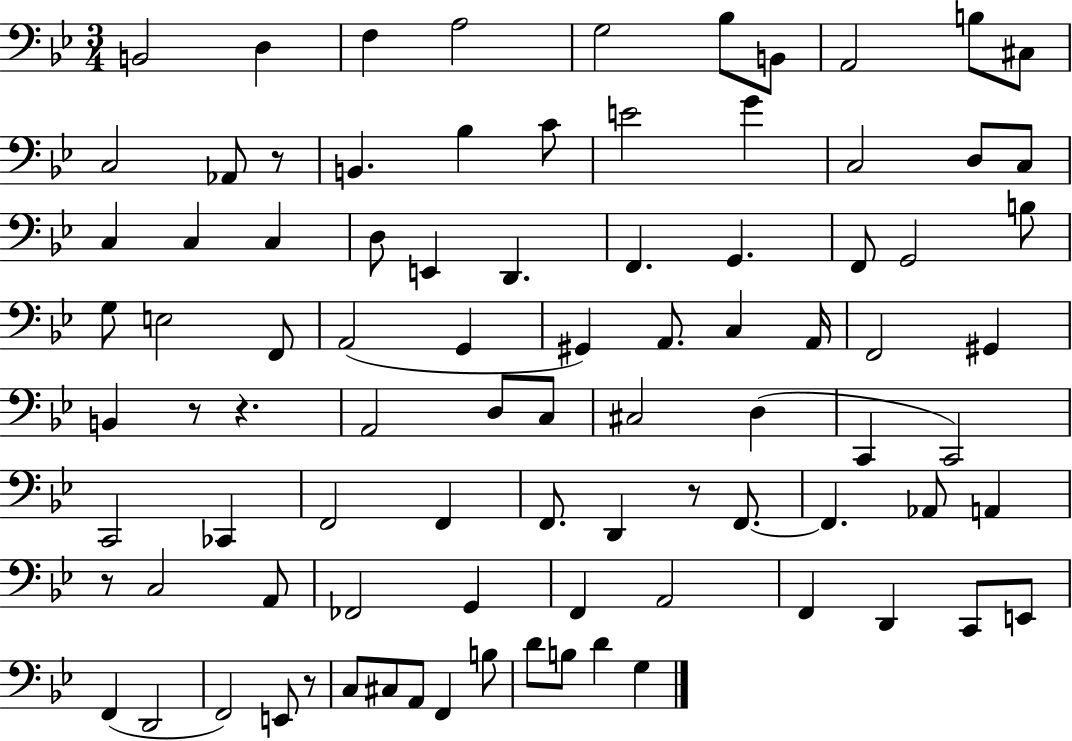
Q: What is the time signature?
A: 3/4